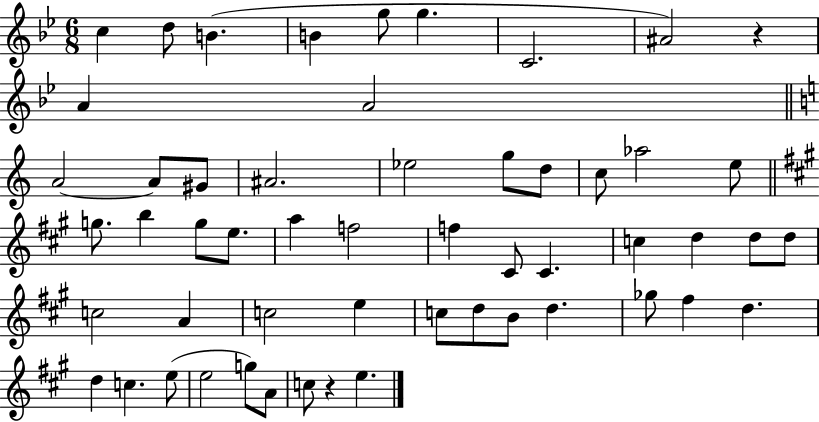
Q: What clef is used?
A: treble